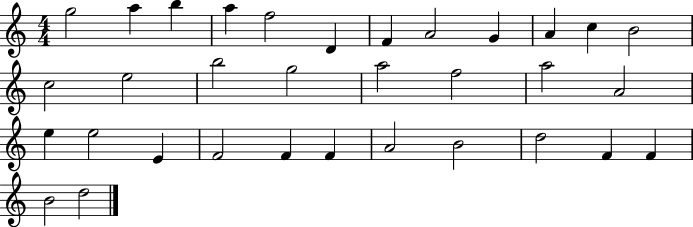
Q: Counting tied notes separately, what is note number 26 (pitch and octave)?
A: F4